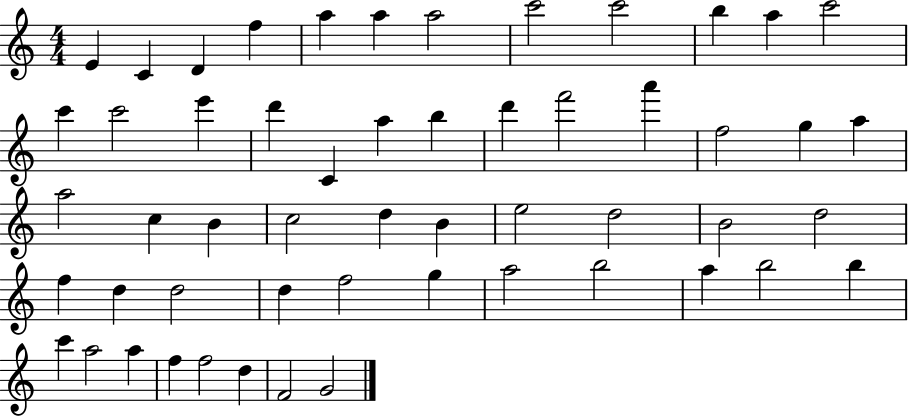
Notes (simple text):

E4/q C4/q D4/q F5/q A5/q A5/q A5/h C6/h C6/h B5/q A5/q C6/h C6/q C6/h E6/q D6/q C4/q A5/q B5/q D6/q F6/h A6/q F5/h G5/q A5/q A5/h C5/q B4/q C5/h D5/q B4/q E5/h D5/h B4/h D5/h F5/q D5/q D5/h D5/q F5/h G5/q A5/h B5/h A5/q B5/h B5/q C6/q A5/h A5/q F5/q F5/h D5/q F4/h G4/h